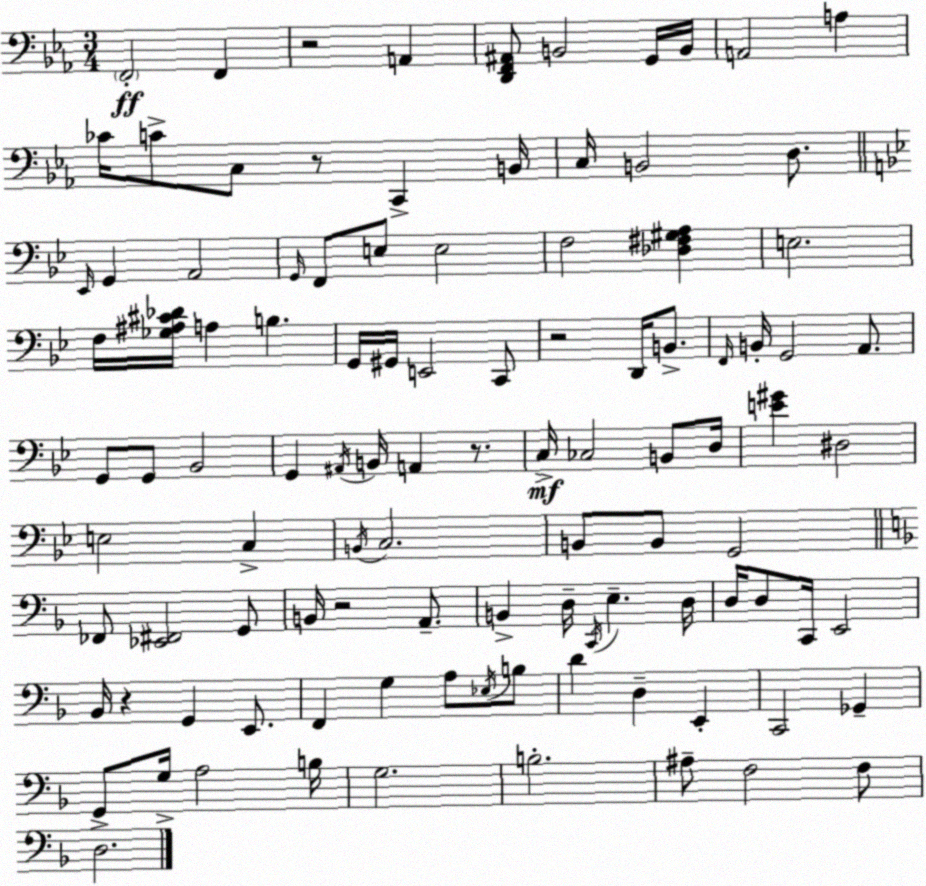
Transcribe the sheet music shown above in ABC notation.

X:1
T:
M:3/4
L:1/8
K:Eb clef=bass
!ff!.F,,4 F,,2 | z4 =A,,2 | [D,,F,,^A,,] =B,,4 G,,/2 =B,,/2 | =A,,4 =A,2 |
_C/2 !accent!=C =C, z !accent!=C,,2 =B,,/2 | C,/2 =B,,4 D,3/2 ||
K:Gm clef=bass
{E,,/2} G,,2 A,,4 | {G,,/2} F,, =E, =E,4 | F,4 [_D,^F,^G,A,]2 | =E,6 |
F,/2 [_G,^A,^C_D]/2 =A,2 =B,3 | G,,/2 ^G,,/2 =E,,4 C,, | z4 D,,/2 !accent!=B,,3/2 | {F,,/2} .=B,,/2 G,,4 A,,3/2 |
G,, G,, B,,4 | G,,2 {/^A,,/2} =B,,/2 =A,,2 z3/2 | !mf!!accent!C,/2 _C,4 =B,, D,/2 | [=E^G]2 ^D,4 |
=E,4 !accent!C,2 | {/=B,,/2} C,6 | =B,, =B,, G,,4 ||
K:Dm clef=bass
_F,, [_E,,^F,,]4 G,, | =B,,/2 z4 !tenuto!A,,3/2 | !accent!=B,,2 !tenuto!D,/2 {/C,,/2} !tenuto!E,3 D,/2 | D,/2 D, C,,/2 E,,4 |
B,,/2 z2 G,,2 E,,3/2 | F,,2 G,2 A, {/_E,/2} =B, | D2 !tenuto!D,2 .E,,2 | C,,4 !tenuto!_G,,2 |
!accent!G,, !accent!G,/2 A,4 =B,/2 | G,6 | .=B,6 | !tenuto!^A, F,4 F, |
D,6 |]